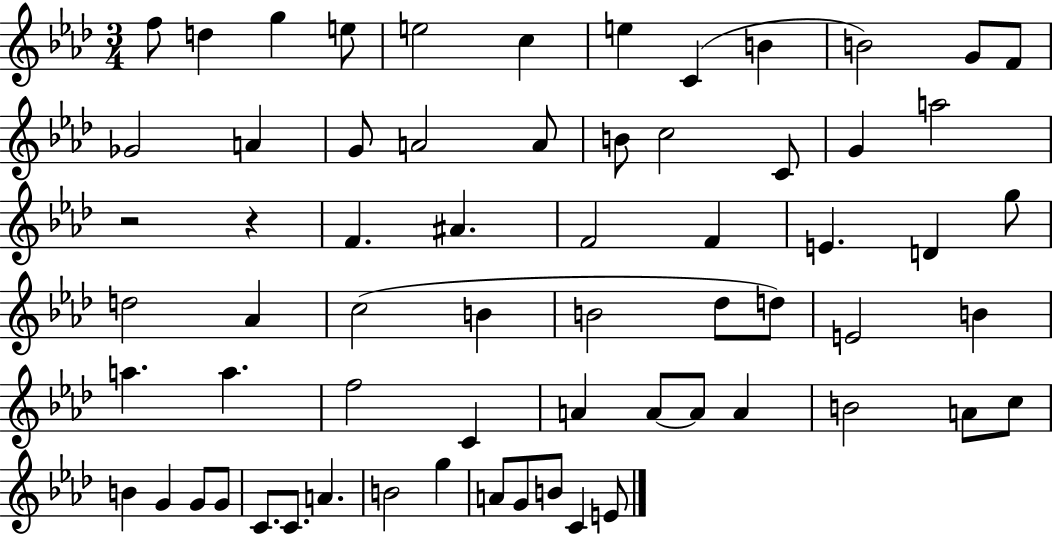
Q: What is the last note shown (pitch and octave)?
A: E4